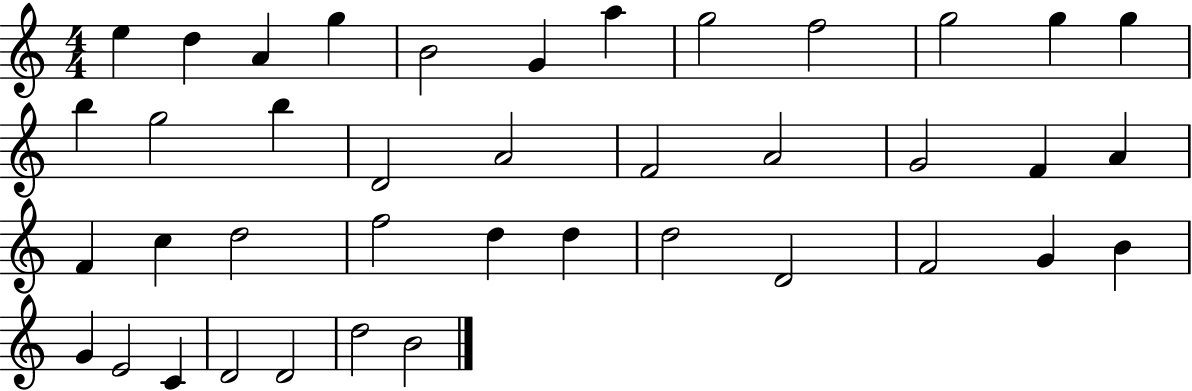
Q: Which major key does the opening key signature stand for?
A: C major